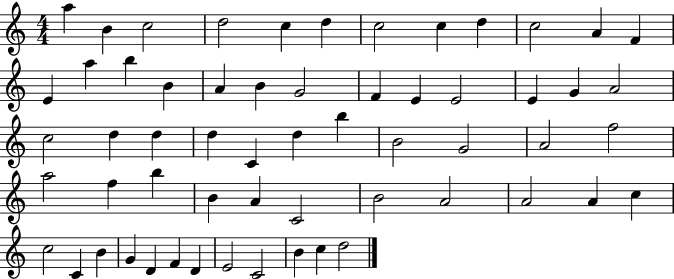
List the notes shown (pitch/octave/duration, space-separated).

A5/q B4/q C5/h D5/h C5/q D5/q C5/h C5/q D5/q C5/h A4/q F4/q E4/q A5/q B5/q B4/q A4/q B4/q G4/h F4/q E4/q E4/h E4/q G4/q A4/h C5/h D5/q D5/q D5/q C4/q D5/q B5/q B4/h G4/h A4/h F5/h A5/h F5/q B5/q B4/q A4/q C4/h B4/h A4/h A4/h A4/q C5/q C5/h C4/q B4/q G4/q D4/q F4/q D4/q E4/h C4/h B4/q C5/q D5/h